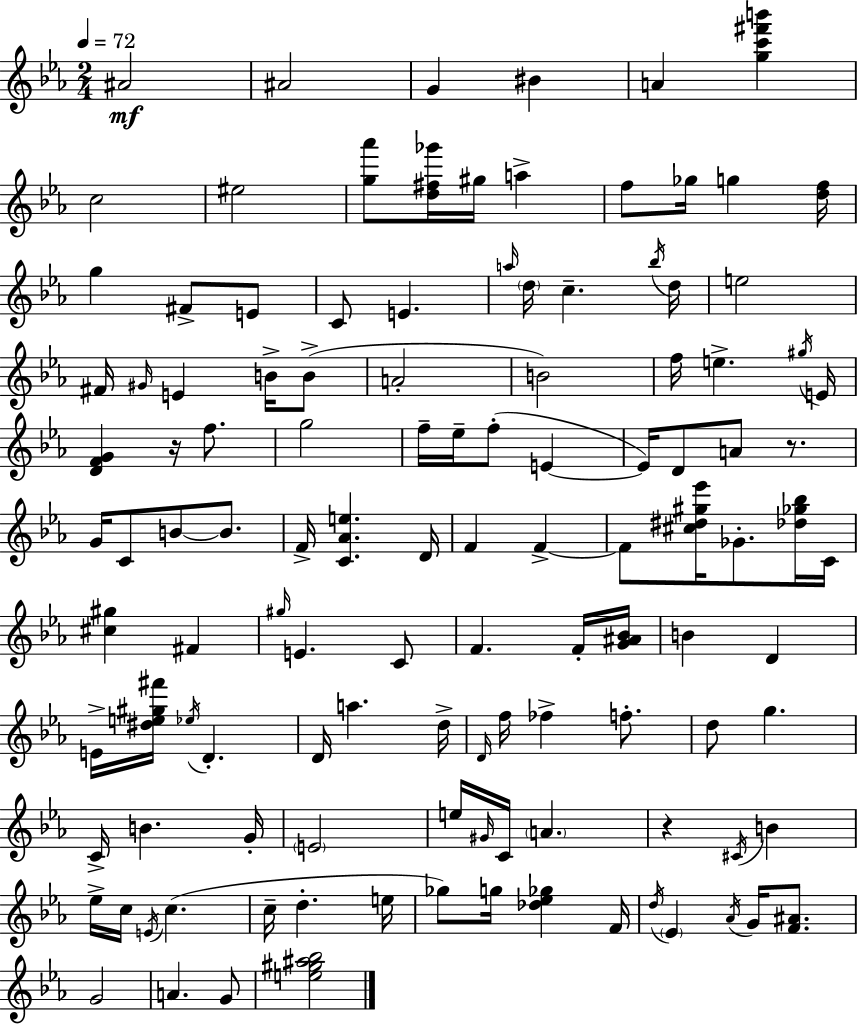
{
  \clef treble
  \numericTimeSignature
  \time 2/4
  \key c \minor
  \tempo 4 = 72
  ais'2\mf | ais'2 | g'4 bis'4 | a'4 <g'' c''' fis''' b'''>4 | \break c''2 | eis''2 | <g'' aes'''>8 <d'' fis'' ges'''>16 gis''16 a''4-> | f''8 ges''16 g''4 <d'' f''>16 | \break g''4 fis'8-> e'8 | c'8 e'4. | \grace { a''16 } \parenthesize d''16 c''4.-- \acciaccatura { bes''16 } d''16 | e''2 | \break fis'16 \grace { gis'16 } e'4 b'16-> b'8->( | a'2-. | b'2) | f''16 e''4.-> \acciaccatura { gis''16 } e'16 | \break <d' f' g'>4 r16 f''8. | g''2 | f''16-- ees''16-- f''8-.( e'4~ | e'16) d'8 a'8 r8. | \break g'16 c'8 b'8~ b'8. | f'16-> <c' aes' e''>4. d'16 | f'4 f'4->~ | f'8 <cis'' dis'' gis'' ees'''>16 ges'8.-. <des'' ges'' bes''>16 c'16 | \break <cis'' gis''>4 fis'4 | \grace { gis''16 } e'4. c'8 | f'4. f'16-. <g' ais' bes'>16 | b'4 d'4 | \break e'16-> <dis'' e'' gis'' fis'''>16 \acciaccatura { ees''16 } d'4.-. | d'16 a''4. d''16-> | \grace { d'16 } f''16 fes''4-> f''8.-. | d''8 g''4. | \break c'16-> b'4. g'16-. | \parenthesize e'2 | e''16 \grace { gis'16 } c'16 \parenthesize a'4. | r4 \acciaccatura { cis'16 } b'4 | \break ees''16-> c''16 \acciaccatura { e'16 } c''4.( | c''16-- d''4.-. e''16 | ges''8) g''16 <des'' ees'' ges''>4 f'16 | \acciaccatura { d''16 } \parenthesize ees'4 \acciaccatura { aes'16 } g'16 <f' ais'>8. | \break g'2 | a'4. g'8 | <e'' gis'' ais'' bes''>2 | \bar "|."
}